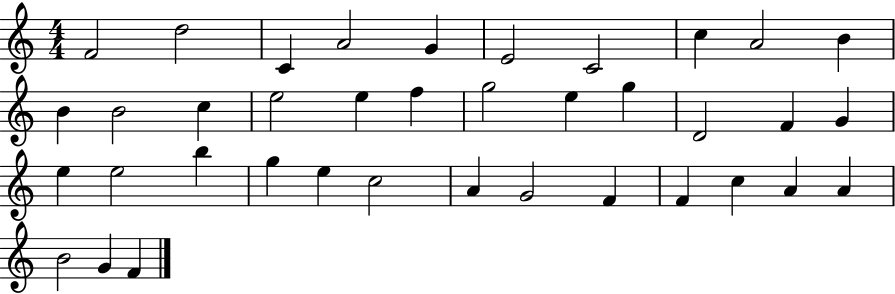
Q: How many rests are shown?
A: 0